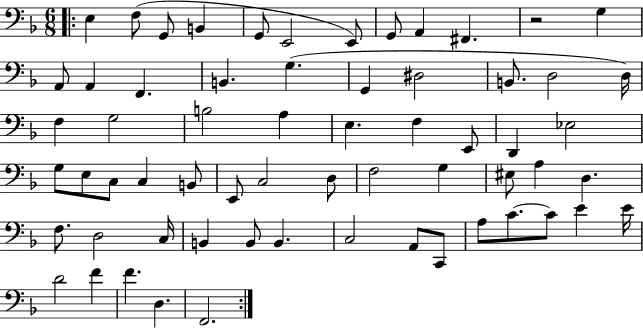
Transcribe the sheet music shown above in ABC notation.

X:1
T:
M:6/8
L:1/8
K:F clef=bass
|: E,2 (F, G,, =B,,2 | G,, E,,4 E,,) | G,, A,,2 ^F,,3 | z4 G,2 |
A,, A,,2 F,,3 | =B,,3 (G,3 | G,,2 ^D,4 | =B,,3/2 D,4 D,/2) |
F,2 G,4 | =B,4 A,2 | E,3 F,2 E,, | D,,2 _E,4 |
G, E, C, C,2 =B,, | E,, C,4 D, | F,4 G,2 | ^E, A,2 D,3 |
F,3/2 D,4 C,/2 | =B,,2 =B,, =B,,3 | C,4 A,, C,, | A, C3/2- C E2 E/2 |
D4 F2 | F3 D,3 | F,,6 :|